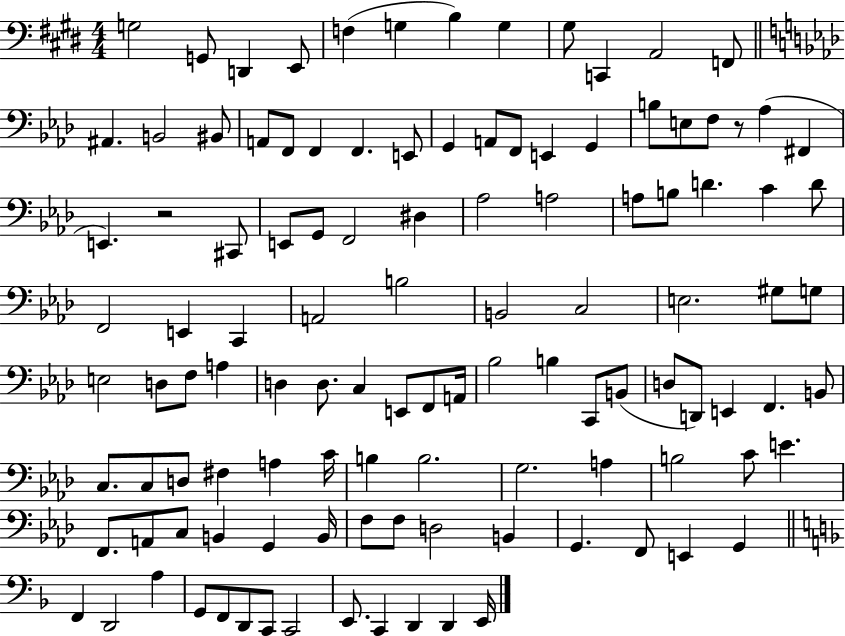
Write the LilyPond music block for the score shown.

{
  \clef bass
  \numericTimeSignature
  \time 4/4
  \key e \major
  g2 g,8 d,4 e,8 | f4( g4 b4) g4 | gis8 c,4 a,2 f,8 | \bar "||" \break \key f \minor ais,4. b,2 bis,8 | a,8 f,8 f,4 f,4. e,8 | g,4 a,8 f,8 e,4 g,4 | b8 e8 f8 r8 aes4( fis,4 | \break e,4.) r2 cis,8 | e,8 g,8 f,2 dis4 | aes2 a2 | a8 b8 d'4. c'4 d'8 | \break f,2 e,4 c,4 | a,2 b2 | b,2 c2 | e2. gis8 g8 | \break e2 d8 f8 a4 | d4 d8. c4 e,8 f,8 a,16 | bes2 b4 c,8 b,8( | d8 d,8) e,4 f,4. b,8 | \break c8. c8 d8 fis4 a4 c'16 | b4 b2. | g2. a4 | b2 c'8 e'4. | \break f,8. a,8 c8 b,4 g,4 b,16 | f8 f8 d2 b,4 | g,4. f,8 e,4 g,4 | \bar "||" \break \key f \major f,4 d,2 a4 | g,8 f,8 d,8 c,8 c,2 | e,8. c,4 d,4 d,4 e,16 | \bar "|."
}